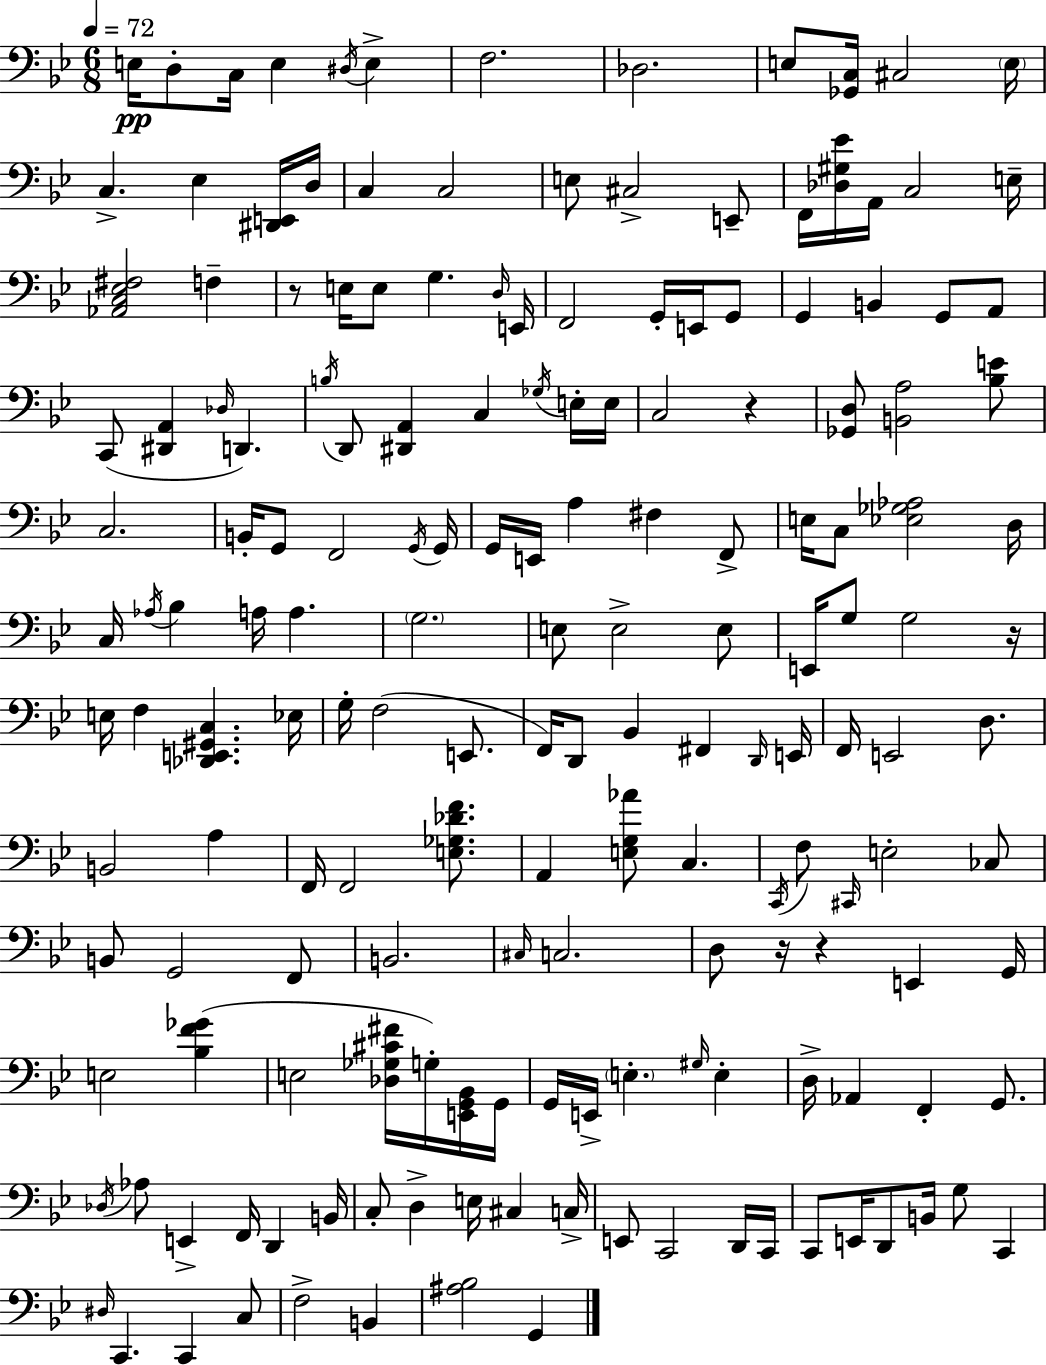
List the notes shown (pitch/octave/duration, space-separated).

E3/s D3/e C3/s E3/q {D#3/s} E3/q F3/h. Db3/h. E3/e [Gb2,C3]/s C#3/h E3/s C3/q. Eb3/q [D#2,E2]/s D3/s C3/q C3/h E3/e C#3/h E2/e F2/s [Db3,G#3,Eb4]/s A2/s C3/h E3/s [Ab2,C3,Eb3,F#3]/h F3/q R/e E3/s E3/e G3/q. {D3/s} E2/s F2/h G2/s E2/s G2/e G2/q B2/q G2/e A2/e C2/e [D#2,A2]/q {Db3/s} D2/q. {B3/s} D2/e [D#2,A2]/q C3/q {Gb3/s} E3/s E3/s C3/h R/q [Gb2,D3]/e [B2,A3]/h [Bb3,E4]/e C3/h. B2/s G2/e F2/h {G2/s} G2/s G2/s E2/s A3/q F#3/q F2/e E3/s C3/e [Eb3,Gb3,Ab3]/h D3/s C3/s {Ab3/s} Bb3/q A3/s A3/q. G3/h. E3/e E3/h E3/e E2/s G3/e G3/h R/s E3/s F3/q [Db2,E2,G#2,C3]/q. Eb3/s G3/s F3/h E2/e. F2/s D2/e Bb2/q F#2/q {D2/s} E2/s F2/s E2/h D3/e. B2/h A3/q F2/s F2/h [E3,Gb3,Db4,F4]/e. A2/q [E3,G3,Ab4]/e C3/q. {C2/s} F3/e {C#2/s} E3/h Cb3/e B2/e G2/h F2/e B2/h. {C#3/s} C3/h. D3/e R/s R/q E2/q G2/s E3/h [Bb3,F4,Gb4]/q E3/h [Db3,Gb3,C#4,F#4]/s G3/s [E2,G2,Bb2]/s G2/s G2/s E2/s E3/q. {G#3/s} E3/q D3/s Ab2/q F2/q G2/e. {Db3/s} Ab3/e E2/q F2/s D2/q B2/s C3/e D3/q E3/s C#3/q C3/s E2/e C2/h D2/s C2/s C2/e E2/s D2/e B2/s G3/e C2/q {D#3/s} C2/q. C2/q C3/e F3/h B2/q [A#3,Bb3]/h G2/q